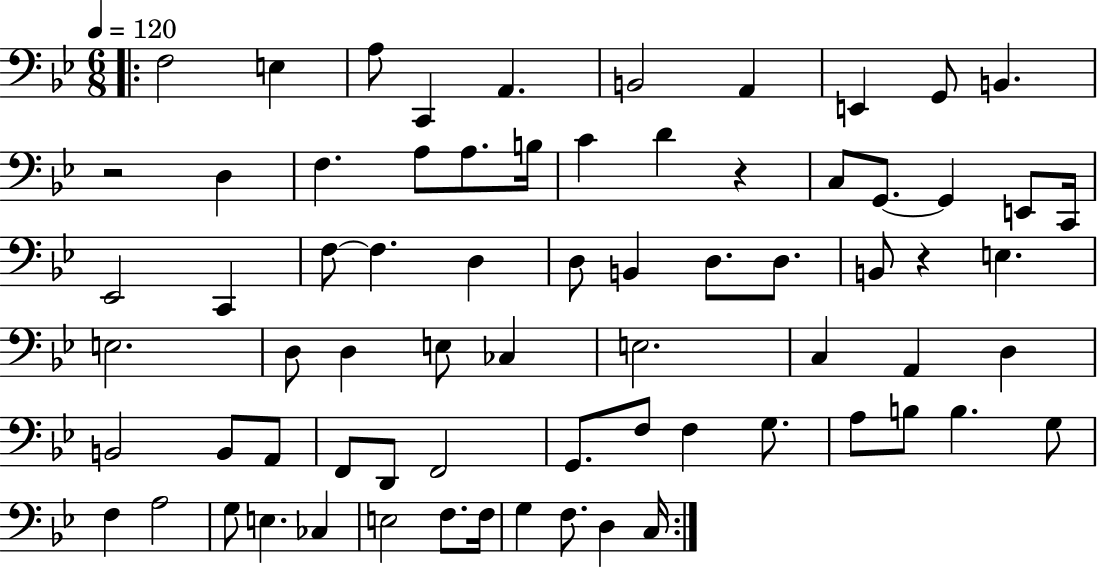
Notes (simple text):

F3/h E3/q A3/e C2/q A2/q. B2/h A2/q E2/q G2/e B2/q. R/h D3/q F3/q. A3/e A3/e. B3/s C4/q D4/q R/q C3/e G2/e. G2/q E2/e C2/s Eb2/h C2/q F3/e F3/q. D3/q D3/e B2/q D3/e. D3/e. B2/e R/q E3/q. E3/h. D3/e D3/q E3/e Cb3/q E3/h. C3/q A2/q D3/q B2/h B2/e A2/e F2/e D2/e F2/h G2/e. F3/e F3/q G3/e. A3/e B3/e B3/q. G3/e F3/q A3/h G3/e E3/q. Cb3/q E3/h F3/e. F3/s G3/q F3/e. D3/q C3/s